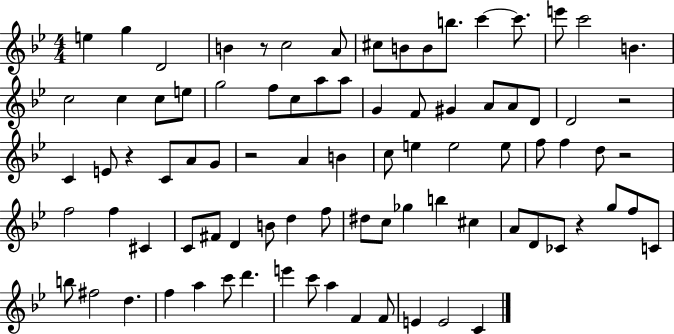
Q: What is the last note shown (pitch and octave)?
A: C4